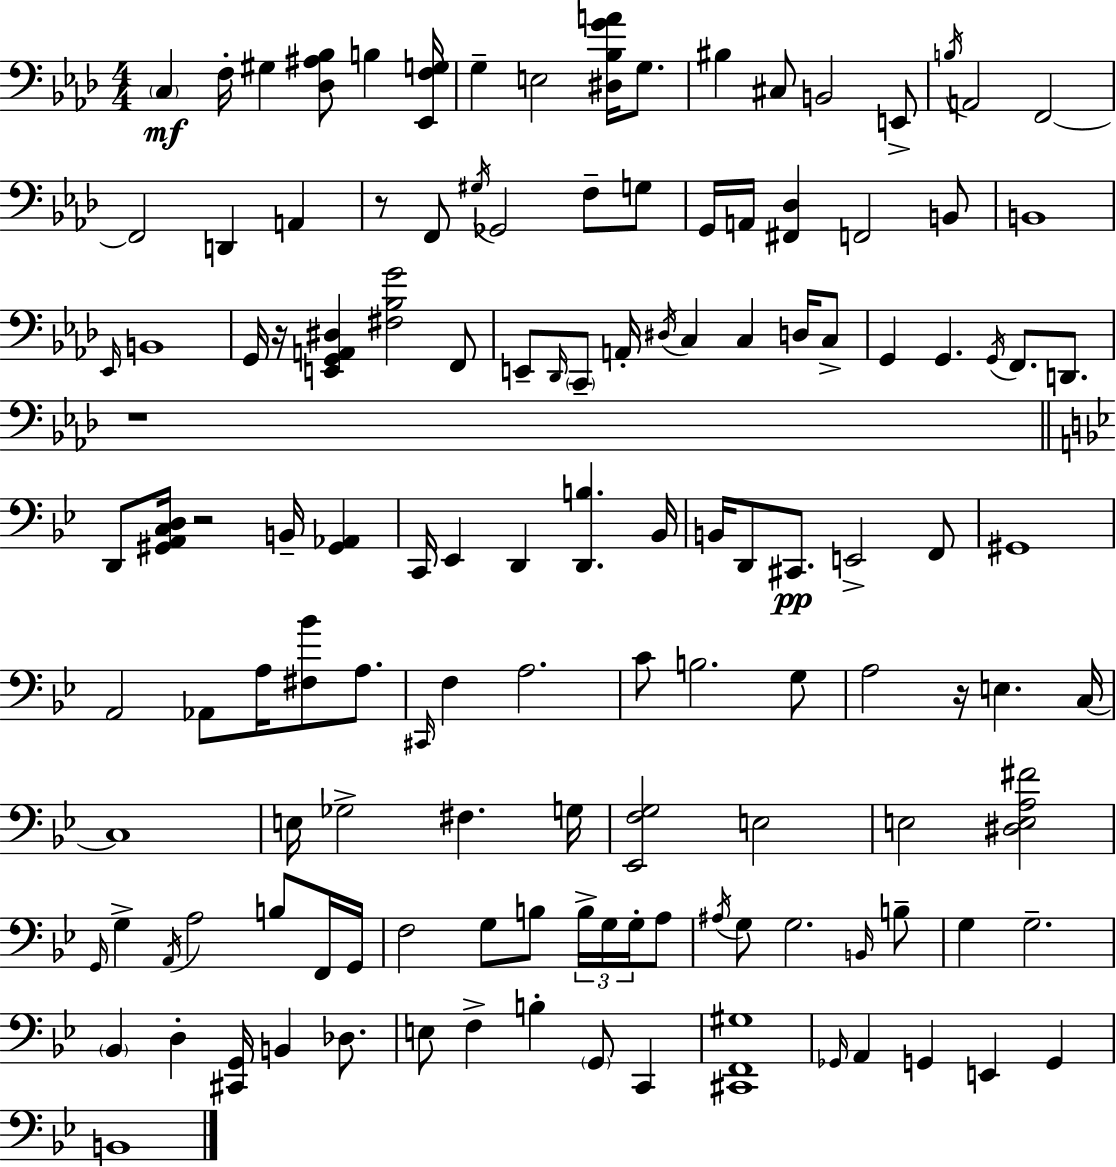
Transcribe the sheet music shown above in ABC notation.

X:1
T:
M:4/4
L:1/8
K:Fm clef=bass
!mf!C,2 .F,/2 ^G,2 [D,^A,B,] =B,2 [E,,F,=G,]/2 | !tenuto!G,2 =E,4 [^D,B,G=A]/2 G,3/2 | ^B,2 ^C, =B,,4 !accent!=E,, | {/=B,/2} =A,,4 F,,4- |
F,,4 =D,,2 =A,,2 | z F,, {/^G,/2} _G,,4 !tenuto!F, =G, | G,,/2 =A,,/2 [^F,,D,]2 =F,,4 =B,, | =B,,8 |
{E,,/2} =B,,8 | G,,/2 z/2 [=E,,G,,=A,,^D,]2 [^F,B,G]4 =F,, | !tenuto!=E,, {D,,/2} !tenuto!C,, .=A,,/2 {/^D,/2} C,2 C,2 =D,/2 !accent!C, | G,,2 G,,3 {/G,,/2} F,,3/2 =D,,3/2 |
z8 ||
K:Gm clef=bass
D,, [^G,,A,,C,D,]/2 z4 !tenuto!=B,,/2 [^G,,_A,,]2 | C,,/2 E,,2 D,,2 [D,,=B,]3 _B,,/2 | =B,,/2 D,, !pp!^C,,3/2 !accent!=E,,4 F,, | ^G,,8 |
A,,4 _A,, =A,/2 [^F,B] =A,3/2 | {^C,,/2} F,2 A,6 | C =B,6 G, | A,4 z/2 =E,3 C,/2- |
C,8 | =E,/2 !accent!_G,4 ^F,3 =G,/2 | [E,,F,G,]4 =E,4 | =E,4 [^D,=E,A,^F]4 |
{G,,/2} !accent!G,2 {/A,,/2} A,4 =B, F,,/2 G,,/2 | F,4 G, =B, (3!accent!=B,/2 G,/2 .G,/2 A, | {/^A,/2} G, G,6 {=B,,/2} !tenuto!=B, | G,2 !tenuto!G,6 |
B,,2 .D,2 [^C,,G,,]/2 =B,,2 _D,3/2 | =E, !accent!F,2 .=B,2 G,, C,,2 | [^C,,F,,^G,]8 | {_G,,/2} A,,2 =G,,2 =E,,2 =G,,2 |
=B,,8 |]